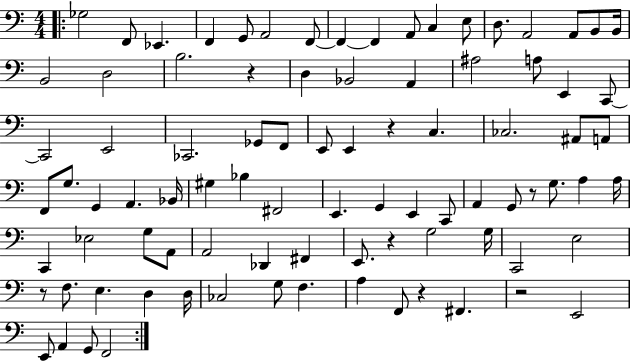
{
  \clef bass
  \numericTimeSignature
  \time 4/4
  \key c \major
  \repeat volta 2 { \bar ".|:" ges2 f,8 ees,4. | f,4 g,8 a,2 f,8~ | f,4~ f,4 a,8 c4 e8 | d8. a,2 a,8 b,8 b,16 | \break b,2 d2 | b2. r4 | d4 bes,2 a,4 | ais2 a8 e,4 c,8~ | \break c,2 e,2 | ces,2. ges,8 f,8 | e,8 e,4 r4 c4. | ces2. ais,8 a,8 | \break f,8 g8. g,4 a,4. bes,16 | gis4 bes4 fis,2 | e,4. g,4 e,4 c,8 | a,4 g,8 r8 g8. a4 a16 | \break c,4 ees2 g8 a,8 | a,2 des,4 fis,4 | e,8. r4 g2 g16 | c,2 e2 | \break r8 f8. e4. d4 d16 | ces2 g8 f4. | a4 f,8 r4 fis,4. | r2 e,2 | \break e,8 a,4 g,8 f,2 | }
}